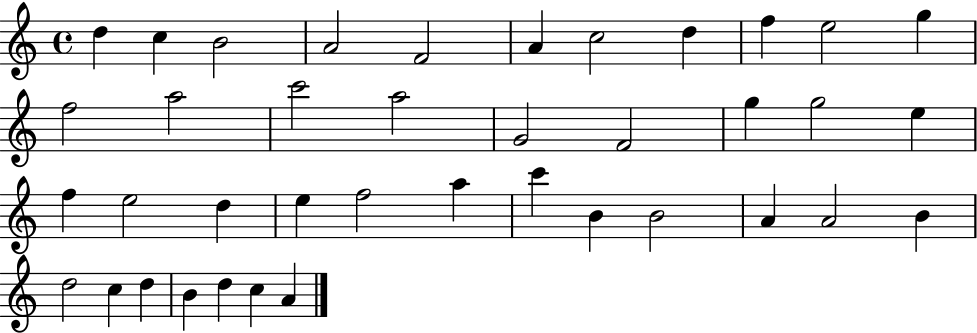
D5/q C5/q B4/h A4/h F4/h A4/q C5/h D5/q F5/q E5/h G5/q F5/h A5/h C6/h A5/h G4/h F4/h G5/q G5/h E5/q F5/q E5/h D5/q E5/q F5/h A5/q C6/q B4/q B4/h A4/q A4/h B4/q D5/h C5/q D5/q B4/q D5/q C5/q A4/q